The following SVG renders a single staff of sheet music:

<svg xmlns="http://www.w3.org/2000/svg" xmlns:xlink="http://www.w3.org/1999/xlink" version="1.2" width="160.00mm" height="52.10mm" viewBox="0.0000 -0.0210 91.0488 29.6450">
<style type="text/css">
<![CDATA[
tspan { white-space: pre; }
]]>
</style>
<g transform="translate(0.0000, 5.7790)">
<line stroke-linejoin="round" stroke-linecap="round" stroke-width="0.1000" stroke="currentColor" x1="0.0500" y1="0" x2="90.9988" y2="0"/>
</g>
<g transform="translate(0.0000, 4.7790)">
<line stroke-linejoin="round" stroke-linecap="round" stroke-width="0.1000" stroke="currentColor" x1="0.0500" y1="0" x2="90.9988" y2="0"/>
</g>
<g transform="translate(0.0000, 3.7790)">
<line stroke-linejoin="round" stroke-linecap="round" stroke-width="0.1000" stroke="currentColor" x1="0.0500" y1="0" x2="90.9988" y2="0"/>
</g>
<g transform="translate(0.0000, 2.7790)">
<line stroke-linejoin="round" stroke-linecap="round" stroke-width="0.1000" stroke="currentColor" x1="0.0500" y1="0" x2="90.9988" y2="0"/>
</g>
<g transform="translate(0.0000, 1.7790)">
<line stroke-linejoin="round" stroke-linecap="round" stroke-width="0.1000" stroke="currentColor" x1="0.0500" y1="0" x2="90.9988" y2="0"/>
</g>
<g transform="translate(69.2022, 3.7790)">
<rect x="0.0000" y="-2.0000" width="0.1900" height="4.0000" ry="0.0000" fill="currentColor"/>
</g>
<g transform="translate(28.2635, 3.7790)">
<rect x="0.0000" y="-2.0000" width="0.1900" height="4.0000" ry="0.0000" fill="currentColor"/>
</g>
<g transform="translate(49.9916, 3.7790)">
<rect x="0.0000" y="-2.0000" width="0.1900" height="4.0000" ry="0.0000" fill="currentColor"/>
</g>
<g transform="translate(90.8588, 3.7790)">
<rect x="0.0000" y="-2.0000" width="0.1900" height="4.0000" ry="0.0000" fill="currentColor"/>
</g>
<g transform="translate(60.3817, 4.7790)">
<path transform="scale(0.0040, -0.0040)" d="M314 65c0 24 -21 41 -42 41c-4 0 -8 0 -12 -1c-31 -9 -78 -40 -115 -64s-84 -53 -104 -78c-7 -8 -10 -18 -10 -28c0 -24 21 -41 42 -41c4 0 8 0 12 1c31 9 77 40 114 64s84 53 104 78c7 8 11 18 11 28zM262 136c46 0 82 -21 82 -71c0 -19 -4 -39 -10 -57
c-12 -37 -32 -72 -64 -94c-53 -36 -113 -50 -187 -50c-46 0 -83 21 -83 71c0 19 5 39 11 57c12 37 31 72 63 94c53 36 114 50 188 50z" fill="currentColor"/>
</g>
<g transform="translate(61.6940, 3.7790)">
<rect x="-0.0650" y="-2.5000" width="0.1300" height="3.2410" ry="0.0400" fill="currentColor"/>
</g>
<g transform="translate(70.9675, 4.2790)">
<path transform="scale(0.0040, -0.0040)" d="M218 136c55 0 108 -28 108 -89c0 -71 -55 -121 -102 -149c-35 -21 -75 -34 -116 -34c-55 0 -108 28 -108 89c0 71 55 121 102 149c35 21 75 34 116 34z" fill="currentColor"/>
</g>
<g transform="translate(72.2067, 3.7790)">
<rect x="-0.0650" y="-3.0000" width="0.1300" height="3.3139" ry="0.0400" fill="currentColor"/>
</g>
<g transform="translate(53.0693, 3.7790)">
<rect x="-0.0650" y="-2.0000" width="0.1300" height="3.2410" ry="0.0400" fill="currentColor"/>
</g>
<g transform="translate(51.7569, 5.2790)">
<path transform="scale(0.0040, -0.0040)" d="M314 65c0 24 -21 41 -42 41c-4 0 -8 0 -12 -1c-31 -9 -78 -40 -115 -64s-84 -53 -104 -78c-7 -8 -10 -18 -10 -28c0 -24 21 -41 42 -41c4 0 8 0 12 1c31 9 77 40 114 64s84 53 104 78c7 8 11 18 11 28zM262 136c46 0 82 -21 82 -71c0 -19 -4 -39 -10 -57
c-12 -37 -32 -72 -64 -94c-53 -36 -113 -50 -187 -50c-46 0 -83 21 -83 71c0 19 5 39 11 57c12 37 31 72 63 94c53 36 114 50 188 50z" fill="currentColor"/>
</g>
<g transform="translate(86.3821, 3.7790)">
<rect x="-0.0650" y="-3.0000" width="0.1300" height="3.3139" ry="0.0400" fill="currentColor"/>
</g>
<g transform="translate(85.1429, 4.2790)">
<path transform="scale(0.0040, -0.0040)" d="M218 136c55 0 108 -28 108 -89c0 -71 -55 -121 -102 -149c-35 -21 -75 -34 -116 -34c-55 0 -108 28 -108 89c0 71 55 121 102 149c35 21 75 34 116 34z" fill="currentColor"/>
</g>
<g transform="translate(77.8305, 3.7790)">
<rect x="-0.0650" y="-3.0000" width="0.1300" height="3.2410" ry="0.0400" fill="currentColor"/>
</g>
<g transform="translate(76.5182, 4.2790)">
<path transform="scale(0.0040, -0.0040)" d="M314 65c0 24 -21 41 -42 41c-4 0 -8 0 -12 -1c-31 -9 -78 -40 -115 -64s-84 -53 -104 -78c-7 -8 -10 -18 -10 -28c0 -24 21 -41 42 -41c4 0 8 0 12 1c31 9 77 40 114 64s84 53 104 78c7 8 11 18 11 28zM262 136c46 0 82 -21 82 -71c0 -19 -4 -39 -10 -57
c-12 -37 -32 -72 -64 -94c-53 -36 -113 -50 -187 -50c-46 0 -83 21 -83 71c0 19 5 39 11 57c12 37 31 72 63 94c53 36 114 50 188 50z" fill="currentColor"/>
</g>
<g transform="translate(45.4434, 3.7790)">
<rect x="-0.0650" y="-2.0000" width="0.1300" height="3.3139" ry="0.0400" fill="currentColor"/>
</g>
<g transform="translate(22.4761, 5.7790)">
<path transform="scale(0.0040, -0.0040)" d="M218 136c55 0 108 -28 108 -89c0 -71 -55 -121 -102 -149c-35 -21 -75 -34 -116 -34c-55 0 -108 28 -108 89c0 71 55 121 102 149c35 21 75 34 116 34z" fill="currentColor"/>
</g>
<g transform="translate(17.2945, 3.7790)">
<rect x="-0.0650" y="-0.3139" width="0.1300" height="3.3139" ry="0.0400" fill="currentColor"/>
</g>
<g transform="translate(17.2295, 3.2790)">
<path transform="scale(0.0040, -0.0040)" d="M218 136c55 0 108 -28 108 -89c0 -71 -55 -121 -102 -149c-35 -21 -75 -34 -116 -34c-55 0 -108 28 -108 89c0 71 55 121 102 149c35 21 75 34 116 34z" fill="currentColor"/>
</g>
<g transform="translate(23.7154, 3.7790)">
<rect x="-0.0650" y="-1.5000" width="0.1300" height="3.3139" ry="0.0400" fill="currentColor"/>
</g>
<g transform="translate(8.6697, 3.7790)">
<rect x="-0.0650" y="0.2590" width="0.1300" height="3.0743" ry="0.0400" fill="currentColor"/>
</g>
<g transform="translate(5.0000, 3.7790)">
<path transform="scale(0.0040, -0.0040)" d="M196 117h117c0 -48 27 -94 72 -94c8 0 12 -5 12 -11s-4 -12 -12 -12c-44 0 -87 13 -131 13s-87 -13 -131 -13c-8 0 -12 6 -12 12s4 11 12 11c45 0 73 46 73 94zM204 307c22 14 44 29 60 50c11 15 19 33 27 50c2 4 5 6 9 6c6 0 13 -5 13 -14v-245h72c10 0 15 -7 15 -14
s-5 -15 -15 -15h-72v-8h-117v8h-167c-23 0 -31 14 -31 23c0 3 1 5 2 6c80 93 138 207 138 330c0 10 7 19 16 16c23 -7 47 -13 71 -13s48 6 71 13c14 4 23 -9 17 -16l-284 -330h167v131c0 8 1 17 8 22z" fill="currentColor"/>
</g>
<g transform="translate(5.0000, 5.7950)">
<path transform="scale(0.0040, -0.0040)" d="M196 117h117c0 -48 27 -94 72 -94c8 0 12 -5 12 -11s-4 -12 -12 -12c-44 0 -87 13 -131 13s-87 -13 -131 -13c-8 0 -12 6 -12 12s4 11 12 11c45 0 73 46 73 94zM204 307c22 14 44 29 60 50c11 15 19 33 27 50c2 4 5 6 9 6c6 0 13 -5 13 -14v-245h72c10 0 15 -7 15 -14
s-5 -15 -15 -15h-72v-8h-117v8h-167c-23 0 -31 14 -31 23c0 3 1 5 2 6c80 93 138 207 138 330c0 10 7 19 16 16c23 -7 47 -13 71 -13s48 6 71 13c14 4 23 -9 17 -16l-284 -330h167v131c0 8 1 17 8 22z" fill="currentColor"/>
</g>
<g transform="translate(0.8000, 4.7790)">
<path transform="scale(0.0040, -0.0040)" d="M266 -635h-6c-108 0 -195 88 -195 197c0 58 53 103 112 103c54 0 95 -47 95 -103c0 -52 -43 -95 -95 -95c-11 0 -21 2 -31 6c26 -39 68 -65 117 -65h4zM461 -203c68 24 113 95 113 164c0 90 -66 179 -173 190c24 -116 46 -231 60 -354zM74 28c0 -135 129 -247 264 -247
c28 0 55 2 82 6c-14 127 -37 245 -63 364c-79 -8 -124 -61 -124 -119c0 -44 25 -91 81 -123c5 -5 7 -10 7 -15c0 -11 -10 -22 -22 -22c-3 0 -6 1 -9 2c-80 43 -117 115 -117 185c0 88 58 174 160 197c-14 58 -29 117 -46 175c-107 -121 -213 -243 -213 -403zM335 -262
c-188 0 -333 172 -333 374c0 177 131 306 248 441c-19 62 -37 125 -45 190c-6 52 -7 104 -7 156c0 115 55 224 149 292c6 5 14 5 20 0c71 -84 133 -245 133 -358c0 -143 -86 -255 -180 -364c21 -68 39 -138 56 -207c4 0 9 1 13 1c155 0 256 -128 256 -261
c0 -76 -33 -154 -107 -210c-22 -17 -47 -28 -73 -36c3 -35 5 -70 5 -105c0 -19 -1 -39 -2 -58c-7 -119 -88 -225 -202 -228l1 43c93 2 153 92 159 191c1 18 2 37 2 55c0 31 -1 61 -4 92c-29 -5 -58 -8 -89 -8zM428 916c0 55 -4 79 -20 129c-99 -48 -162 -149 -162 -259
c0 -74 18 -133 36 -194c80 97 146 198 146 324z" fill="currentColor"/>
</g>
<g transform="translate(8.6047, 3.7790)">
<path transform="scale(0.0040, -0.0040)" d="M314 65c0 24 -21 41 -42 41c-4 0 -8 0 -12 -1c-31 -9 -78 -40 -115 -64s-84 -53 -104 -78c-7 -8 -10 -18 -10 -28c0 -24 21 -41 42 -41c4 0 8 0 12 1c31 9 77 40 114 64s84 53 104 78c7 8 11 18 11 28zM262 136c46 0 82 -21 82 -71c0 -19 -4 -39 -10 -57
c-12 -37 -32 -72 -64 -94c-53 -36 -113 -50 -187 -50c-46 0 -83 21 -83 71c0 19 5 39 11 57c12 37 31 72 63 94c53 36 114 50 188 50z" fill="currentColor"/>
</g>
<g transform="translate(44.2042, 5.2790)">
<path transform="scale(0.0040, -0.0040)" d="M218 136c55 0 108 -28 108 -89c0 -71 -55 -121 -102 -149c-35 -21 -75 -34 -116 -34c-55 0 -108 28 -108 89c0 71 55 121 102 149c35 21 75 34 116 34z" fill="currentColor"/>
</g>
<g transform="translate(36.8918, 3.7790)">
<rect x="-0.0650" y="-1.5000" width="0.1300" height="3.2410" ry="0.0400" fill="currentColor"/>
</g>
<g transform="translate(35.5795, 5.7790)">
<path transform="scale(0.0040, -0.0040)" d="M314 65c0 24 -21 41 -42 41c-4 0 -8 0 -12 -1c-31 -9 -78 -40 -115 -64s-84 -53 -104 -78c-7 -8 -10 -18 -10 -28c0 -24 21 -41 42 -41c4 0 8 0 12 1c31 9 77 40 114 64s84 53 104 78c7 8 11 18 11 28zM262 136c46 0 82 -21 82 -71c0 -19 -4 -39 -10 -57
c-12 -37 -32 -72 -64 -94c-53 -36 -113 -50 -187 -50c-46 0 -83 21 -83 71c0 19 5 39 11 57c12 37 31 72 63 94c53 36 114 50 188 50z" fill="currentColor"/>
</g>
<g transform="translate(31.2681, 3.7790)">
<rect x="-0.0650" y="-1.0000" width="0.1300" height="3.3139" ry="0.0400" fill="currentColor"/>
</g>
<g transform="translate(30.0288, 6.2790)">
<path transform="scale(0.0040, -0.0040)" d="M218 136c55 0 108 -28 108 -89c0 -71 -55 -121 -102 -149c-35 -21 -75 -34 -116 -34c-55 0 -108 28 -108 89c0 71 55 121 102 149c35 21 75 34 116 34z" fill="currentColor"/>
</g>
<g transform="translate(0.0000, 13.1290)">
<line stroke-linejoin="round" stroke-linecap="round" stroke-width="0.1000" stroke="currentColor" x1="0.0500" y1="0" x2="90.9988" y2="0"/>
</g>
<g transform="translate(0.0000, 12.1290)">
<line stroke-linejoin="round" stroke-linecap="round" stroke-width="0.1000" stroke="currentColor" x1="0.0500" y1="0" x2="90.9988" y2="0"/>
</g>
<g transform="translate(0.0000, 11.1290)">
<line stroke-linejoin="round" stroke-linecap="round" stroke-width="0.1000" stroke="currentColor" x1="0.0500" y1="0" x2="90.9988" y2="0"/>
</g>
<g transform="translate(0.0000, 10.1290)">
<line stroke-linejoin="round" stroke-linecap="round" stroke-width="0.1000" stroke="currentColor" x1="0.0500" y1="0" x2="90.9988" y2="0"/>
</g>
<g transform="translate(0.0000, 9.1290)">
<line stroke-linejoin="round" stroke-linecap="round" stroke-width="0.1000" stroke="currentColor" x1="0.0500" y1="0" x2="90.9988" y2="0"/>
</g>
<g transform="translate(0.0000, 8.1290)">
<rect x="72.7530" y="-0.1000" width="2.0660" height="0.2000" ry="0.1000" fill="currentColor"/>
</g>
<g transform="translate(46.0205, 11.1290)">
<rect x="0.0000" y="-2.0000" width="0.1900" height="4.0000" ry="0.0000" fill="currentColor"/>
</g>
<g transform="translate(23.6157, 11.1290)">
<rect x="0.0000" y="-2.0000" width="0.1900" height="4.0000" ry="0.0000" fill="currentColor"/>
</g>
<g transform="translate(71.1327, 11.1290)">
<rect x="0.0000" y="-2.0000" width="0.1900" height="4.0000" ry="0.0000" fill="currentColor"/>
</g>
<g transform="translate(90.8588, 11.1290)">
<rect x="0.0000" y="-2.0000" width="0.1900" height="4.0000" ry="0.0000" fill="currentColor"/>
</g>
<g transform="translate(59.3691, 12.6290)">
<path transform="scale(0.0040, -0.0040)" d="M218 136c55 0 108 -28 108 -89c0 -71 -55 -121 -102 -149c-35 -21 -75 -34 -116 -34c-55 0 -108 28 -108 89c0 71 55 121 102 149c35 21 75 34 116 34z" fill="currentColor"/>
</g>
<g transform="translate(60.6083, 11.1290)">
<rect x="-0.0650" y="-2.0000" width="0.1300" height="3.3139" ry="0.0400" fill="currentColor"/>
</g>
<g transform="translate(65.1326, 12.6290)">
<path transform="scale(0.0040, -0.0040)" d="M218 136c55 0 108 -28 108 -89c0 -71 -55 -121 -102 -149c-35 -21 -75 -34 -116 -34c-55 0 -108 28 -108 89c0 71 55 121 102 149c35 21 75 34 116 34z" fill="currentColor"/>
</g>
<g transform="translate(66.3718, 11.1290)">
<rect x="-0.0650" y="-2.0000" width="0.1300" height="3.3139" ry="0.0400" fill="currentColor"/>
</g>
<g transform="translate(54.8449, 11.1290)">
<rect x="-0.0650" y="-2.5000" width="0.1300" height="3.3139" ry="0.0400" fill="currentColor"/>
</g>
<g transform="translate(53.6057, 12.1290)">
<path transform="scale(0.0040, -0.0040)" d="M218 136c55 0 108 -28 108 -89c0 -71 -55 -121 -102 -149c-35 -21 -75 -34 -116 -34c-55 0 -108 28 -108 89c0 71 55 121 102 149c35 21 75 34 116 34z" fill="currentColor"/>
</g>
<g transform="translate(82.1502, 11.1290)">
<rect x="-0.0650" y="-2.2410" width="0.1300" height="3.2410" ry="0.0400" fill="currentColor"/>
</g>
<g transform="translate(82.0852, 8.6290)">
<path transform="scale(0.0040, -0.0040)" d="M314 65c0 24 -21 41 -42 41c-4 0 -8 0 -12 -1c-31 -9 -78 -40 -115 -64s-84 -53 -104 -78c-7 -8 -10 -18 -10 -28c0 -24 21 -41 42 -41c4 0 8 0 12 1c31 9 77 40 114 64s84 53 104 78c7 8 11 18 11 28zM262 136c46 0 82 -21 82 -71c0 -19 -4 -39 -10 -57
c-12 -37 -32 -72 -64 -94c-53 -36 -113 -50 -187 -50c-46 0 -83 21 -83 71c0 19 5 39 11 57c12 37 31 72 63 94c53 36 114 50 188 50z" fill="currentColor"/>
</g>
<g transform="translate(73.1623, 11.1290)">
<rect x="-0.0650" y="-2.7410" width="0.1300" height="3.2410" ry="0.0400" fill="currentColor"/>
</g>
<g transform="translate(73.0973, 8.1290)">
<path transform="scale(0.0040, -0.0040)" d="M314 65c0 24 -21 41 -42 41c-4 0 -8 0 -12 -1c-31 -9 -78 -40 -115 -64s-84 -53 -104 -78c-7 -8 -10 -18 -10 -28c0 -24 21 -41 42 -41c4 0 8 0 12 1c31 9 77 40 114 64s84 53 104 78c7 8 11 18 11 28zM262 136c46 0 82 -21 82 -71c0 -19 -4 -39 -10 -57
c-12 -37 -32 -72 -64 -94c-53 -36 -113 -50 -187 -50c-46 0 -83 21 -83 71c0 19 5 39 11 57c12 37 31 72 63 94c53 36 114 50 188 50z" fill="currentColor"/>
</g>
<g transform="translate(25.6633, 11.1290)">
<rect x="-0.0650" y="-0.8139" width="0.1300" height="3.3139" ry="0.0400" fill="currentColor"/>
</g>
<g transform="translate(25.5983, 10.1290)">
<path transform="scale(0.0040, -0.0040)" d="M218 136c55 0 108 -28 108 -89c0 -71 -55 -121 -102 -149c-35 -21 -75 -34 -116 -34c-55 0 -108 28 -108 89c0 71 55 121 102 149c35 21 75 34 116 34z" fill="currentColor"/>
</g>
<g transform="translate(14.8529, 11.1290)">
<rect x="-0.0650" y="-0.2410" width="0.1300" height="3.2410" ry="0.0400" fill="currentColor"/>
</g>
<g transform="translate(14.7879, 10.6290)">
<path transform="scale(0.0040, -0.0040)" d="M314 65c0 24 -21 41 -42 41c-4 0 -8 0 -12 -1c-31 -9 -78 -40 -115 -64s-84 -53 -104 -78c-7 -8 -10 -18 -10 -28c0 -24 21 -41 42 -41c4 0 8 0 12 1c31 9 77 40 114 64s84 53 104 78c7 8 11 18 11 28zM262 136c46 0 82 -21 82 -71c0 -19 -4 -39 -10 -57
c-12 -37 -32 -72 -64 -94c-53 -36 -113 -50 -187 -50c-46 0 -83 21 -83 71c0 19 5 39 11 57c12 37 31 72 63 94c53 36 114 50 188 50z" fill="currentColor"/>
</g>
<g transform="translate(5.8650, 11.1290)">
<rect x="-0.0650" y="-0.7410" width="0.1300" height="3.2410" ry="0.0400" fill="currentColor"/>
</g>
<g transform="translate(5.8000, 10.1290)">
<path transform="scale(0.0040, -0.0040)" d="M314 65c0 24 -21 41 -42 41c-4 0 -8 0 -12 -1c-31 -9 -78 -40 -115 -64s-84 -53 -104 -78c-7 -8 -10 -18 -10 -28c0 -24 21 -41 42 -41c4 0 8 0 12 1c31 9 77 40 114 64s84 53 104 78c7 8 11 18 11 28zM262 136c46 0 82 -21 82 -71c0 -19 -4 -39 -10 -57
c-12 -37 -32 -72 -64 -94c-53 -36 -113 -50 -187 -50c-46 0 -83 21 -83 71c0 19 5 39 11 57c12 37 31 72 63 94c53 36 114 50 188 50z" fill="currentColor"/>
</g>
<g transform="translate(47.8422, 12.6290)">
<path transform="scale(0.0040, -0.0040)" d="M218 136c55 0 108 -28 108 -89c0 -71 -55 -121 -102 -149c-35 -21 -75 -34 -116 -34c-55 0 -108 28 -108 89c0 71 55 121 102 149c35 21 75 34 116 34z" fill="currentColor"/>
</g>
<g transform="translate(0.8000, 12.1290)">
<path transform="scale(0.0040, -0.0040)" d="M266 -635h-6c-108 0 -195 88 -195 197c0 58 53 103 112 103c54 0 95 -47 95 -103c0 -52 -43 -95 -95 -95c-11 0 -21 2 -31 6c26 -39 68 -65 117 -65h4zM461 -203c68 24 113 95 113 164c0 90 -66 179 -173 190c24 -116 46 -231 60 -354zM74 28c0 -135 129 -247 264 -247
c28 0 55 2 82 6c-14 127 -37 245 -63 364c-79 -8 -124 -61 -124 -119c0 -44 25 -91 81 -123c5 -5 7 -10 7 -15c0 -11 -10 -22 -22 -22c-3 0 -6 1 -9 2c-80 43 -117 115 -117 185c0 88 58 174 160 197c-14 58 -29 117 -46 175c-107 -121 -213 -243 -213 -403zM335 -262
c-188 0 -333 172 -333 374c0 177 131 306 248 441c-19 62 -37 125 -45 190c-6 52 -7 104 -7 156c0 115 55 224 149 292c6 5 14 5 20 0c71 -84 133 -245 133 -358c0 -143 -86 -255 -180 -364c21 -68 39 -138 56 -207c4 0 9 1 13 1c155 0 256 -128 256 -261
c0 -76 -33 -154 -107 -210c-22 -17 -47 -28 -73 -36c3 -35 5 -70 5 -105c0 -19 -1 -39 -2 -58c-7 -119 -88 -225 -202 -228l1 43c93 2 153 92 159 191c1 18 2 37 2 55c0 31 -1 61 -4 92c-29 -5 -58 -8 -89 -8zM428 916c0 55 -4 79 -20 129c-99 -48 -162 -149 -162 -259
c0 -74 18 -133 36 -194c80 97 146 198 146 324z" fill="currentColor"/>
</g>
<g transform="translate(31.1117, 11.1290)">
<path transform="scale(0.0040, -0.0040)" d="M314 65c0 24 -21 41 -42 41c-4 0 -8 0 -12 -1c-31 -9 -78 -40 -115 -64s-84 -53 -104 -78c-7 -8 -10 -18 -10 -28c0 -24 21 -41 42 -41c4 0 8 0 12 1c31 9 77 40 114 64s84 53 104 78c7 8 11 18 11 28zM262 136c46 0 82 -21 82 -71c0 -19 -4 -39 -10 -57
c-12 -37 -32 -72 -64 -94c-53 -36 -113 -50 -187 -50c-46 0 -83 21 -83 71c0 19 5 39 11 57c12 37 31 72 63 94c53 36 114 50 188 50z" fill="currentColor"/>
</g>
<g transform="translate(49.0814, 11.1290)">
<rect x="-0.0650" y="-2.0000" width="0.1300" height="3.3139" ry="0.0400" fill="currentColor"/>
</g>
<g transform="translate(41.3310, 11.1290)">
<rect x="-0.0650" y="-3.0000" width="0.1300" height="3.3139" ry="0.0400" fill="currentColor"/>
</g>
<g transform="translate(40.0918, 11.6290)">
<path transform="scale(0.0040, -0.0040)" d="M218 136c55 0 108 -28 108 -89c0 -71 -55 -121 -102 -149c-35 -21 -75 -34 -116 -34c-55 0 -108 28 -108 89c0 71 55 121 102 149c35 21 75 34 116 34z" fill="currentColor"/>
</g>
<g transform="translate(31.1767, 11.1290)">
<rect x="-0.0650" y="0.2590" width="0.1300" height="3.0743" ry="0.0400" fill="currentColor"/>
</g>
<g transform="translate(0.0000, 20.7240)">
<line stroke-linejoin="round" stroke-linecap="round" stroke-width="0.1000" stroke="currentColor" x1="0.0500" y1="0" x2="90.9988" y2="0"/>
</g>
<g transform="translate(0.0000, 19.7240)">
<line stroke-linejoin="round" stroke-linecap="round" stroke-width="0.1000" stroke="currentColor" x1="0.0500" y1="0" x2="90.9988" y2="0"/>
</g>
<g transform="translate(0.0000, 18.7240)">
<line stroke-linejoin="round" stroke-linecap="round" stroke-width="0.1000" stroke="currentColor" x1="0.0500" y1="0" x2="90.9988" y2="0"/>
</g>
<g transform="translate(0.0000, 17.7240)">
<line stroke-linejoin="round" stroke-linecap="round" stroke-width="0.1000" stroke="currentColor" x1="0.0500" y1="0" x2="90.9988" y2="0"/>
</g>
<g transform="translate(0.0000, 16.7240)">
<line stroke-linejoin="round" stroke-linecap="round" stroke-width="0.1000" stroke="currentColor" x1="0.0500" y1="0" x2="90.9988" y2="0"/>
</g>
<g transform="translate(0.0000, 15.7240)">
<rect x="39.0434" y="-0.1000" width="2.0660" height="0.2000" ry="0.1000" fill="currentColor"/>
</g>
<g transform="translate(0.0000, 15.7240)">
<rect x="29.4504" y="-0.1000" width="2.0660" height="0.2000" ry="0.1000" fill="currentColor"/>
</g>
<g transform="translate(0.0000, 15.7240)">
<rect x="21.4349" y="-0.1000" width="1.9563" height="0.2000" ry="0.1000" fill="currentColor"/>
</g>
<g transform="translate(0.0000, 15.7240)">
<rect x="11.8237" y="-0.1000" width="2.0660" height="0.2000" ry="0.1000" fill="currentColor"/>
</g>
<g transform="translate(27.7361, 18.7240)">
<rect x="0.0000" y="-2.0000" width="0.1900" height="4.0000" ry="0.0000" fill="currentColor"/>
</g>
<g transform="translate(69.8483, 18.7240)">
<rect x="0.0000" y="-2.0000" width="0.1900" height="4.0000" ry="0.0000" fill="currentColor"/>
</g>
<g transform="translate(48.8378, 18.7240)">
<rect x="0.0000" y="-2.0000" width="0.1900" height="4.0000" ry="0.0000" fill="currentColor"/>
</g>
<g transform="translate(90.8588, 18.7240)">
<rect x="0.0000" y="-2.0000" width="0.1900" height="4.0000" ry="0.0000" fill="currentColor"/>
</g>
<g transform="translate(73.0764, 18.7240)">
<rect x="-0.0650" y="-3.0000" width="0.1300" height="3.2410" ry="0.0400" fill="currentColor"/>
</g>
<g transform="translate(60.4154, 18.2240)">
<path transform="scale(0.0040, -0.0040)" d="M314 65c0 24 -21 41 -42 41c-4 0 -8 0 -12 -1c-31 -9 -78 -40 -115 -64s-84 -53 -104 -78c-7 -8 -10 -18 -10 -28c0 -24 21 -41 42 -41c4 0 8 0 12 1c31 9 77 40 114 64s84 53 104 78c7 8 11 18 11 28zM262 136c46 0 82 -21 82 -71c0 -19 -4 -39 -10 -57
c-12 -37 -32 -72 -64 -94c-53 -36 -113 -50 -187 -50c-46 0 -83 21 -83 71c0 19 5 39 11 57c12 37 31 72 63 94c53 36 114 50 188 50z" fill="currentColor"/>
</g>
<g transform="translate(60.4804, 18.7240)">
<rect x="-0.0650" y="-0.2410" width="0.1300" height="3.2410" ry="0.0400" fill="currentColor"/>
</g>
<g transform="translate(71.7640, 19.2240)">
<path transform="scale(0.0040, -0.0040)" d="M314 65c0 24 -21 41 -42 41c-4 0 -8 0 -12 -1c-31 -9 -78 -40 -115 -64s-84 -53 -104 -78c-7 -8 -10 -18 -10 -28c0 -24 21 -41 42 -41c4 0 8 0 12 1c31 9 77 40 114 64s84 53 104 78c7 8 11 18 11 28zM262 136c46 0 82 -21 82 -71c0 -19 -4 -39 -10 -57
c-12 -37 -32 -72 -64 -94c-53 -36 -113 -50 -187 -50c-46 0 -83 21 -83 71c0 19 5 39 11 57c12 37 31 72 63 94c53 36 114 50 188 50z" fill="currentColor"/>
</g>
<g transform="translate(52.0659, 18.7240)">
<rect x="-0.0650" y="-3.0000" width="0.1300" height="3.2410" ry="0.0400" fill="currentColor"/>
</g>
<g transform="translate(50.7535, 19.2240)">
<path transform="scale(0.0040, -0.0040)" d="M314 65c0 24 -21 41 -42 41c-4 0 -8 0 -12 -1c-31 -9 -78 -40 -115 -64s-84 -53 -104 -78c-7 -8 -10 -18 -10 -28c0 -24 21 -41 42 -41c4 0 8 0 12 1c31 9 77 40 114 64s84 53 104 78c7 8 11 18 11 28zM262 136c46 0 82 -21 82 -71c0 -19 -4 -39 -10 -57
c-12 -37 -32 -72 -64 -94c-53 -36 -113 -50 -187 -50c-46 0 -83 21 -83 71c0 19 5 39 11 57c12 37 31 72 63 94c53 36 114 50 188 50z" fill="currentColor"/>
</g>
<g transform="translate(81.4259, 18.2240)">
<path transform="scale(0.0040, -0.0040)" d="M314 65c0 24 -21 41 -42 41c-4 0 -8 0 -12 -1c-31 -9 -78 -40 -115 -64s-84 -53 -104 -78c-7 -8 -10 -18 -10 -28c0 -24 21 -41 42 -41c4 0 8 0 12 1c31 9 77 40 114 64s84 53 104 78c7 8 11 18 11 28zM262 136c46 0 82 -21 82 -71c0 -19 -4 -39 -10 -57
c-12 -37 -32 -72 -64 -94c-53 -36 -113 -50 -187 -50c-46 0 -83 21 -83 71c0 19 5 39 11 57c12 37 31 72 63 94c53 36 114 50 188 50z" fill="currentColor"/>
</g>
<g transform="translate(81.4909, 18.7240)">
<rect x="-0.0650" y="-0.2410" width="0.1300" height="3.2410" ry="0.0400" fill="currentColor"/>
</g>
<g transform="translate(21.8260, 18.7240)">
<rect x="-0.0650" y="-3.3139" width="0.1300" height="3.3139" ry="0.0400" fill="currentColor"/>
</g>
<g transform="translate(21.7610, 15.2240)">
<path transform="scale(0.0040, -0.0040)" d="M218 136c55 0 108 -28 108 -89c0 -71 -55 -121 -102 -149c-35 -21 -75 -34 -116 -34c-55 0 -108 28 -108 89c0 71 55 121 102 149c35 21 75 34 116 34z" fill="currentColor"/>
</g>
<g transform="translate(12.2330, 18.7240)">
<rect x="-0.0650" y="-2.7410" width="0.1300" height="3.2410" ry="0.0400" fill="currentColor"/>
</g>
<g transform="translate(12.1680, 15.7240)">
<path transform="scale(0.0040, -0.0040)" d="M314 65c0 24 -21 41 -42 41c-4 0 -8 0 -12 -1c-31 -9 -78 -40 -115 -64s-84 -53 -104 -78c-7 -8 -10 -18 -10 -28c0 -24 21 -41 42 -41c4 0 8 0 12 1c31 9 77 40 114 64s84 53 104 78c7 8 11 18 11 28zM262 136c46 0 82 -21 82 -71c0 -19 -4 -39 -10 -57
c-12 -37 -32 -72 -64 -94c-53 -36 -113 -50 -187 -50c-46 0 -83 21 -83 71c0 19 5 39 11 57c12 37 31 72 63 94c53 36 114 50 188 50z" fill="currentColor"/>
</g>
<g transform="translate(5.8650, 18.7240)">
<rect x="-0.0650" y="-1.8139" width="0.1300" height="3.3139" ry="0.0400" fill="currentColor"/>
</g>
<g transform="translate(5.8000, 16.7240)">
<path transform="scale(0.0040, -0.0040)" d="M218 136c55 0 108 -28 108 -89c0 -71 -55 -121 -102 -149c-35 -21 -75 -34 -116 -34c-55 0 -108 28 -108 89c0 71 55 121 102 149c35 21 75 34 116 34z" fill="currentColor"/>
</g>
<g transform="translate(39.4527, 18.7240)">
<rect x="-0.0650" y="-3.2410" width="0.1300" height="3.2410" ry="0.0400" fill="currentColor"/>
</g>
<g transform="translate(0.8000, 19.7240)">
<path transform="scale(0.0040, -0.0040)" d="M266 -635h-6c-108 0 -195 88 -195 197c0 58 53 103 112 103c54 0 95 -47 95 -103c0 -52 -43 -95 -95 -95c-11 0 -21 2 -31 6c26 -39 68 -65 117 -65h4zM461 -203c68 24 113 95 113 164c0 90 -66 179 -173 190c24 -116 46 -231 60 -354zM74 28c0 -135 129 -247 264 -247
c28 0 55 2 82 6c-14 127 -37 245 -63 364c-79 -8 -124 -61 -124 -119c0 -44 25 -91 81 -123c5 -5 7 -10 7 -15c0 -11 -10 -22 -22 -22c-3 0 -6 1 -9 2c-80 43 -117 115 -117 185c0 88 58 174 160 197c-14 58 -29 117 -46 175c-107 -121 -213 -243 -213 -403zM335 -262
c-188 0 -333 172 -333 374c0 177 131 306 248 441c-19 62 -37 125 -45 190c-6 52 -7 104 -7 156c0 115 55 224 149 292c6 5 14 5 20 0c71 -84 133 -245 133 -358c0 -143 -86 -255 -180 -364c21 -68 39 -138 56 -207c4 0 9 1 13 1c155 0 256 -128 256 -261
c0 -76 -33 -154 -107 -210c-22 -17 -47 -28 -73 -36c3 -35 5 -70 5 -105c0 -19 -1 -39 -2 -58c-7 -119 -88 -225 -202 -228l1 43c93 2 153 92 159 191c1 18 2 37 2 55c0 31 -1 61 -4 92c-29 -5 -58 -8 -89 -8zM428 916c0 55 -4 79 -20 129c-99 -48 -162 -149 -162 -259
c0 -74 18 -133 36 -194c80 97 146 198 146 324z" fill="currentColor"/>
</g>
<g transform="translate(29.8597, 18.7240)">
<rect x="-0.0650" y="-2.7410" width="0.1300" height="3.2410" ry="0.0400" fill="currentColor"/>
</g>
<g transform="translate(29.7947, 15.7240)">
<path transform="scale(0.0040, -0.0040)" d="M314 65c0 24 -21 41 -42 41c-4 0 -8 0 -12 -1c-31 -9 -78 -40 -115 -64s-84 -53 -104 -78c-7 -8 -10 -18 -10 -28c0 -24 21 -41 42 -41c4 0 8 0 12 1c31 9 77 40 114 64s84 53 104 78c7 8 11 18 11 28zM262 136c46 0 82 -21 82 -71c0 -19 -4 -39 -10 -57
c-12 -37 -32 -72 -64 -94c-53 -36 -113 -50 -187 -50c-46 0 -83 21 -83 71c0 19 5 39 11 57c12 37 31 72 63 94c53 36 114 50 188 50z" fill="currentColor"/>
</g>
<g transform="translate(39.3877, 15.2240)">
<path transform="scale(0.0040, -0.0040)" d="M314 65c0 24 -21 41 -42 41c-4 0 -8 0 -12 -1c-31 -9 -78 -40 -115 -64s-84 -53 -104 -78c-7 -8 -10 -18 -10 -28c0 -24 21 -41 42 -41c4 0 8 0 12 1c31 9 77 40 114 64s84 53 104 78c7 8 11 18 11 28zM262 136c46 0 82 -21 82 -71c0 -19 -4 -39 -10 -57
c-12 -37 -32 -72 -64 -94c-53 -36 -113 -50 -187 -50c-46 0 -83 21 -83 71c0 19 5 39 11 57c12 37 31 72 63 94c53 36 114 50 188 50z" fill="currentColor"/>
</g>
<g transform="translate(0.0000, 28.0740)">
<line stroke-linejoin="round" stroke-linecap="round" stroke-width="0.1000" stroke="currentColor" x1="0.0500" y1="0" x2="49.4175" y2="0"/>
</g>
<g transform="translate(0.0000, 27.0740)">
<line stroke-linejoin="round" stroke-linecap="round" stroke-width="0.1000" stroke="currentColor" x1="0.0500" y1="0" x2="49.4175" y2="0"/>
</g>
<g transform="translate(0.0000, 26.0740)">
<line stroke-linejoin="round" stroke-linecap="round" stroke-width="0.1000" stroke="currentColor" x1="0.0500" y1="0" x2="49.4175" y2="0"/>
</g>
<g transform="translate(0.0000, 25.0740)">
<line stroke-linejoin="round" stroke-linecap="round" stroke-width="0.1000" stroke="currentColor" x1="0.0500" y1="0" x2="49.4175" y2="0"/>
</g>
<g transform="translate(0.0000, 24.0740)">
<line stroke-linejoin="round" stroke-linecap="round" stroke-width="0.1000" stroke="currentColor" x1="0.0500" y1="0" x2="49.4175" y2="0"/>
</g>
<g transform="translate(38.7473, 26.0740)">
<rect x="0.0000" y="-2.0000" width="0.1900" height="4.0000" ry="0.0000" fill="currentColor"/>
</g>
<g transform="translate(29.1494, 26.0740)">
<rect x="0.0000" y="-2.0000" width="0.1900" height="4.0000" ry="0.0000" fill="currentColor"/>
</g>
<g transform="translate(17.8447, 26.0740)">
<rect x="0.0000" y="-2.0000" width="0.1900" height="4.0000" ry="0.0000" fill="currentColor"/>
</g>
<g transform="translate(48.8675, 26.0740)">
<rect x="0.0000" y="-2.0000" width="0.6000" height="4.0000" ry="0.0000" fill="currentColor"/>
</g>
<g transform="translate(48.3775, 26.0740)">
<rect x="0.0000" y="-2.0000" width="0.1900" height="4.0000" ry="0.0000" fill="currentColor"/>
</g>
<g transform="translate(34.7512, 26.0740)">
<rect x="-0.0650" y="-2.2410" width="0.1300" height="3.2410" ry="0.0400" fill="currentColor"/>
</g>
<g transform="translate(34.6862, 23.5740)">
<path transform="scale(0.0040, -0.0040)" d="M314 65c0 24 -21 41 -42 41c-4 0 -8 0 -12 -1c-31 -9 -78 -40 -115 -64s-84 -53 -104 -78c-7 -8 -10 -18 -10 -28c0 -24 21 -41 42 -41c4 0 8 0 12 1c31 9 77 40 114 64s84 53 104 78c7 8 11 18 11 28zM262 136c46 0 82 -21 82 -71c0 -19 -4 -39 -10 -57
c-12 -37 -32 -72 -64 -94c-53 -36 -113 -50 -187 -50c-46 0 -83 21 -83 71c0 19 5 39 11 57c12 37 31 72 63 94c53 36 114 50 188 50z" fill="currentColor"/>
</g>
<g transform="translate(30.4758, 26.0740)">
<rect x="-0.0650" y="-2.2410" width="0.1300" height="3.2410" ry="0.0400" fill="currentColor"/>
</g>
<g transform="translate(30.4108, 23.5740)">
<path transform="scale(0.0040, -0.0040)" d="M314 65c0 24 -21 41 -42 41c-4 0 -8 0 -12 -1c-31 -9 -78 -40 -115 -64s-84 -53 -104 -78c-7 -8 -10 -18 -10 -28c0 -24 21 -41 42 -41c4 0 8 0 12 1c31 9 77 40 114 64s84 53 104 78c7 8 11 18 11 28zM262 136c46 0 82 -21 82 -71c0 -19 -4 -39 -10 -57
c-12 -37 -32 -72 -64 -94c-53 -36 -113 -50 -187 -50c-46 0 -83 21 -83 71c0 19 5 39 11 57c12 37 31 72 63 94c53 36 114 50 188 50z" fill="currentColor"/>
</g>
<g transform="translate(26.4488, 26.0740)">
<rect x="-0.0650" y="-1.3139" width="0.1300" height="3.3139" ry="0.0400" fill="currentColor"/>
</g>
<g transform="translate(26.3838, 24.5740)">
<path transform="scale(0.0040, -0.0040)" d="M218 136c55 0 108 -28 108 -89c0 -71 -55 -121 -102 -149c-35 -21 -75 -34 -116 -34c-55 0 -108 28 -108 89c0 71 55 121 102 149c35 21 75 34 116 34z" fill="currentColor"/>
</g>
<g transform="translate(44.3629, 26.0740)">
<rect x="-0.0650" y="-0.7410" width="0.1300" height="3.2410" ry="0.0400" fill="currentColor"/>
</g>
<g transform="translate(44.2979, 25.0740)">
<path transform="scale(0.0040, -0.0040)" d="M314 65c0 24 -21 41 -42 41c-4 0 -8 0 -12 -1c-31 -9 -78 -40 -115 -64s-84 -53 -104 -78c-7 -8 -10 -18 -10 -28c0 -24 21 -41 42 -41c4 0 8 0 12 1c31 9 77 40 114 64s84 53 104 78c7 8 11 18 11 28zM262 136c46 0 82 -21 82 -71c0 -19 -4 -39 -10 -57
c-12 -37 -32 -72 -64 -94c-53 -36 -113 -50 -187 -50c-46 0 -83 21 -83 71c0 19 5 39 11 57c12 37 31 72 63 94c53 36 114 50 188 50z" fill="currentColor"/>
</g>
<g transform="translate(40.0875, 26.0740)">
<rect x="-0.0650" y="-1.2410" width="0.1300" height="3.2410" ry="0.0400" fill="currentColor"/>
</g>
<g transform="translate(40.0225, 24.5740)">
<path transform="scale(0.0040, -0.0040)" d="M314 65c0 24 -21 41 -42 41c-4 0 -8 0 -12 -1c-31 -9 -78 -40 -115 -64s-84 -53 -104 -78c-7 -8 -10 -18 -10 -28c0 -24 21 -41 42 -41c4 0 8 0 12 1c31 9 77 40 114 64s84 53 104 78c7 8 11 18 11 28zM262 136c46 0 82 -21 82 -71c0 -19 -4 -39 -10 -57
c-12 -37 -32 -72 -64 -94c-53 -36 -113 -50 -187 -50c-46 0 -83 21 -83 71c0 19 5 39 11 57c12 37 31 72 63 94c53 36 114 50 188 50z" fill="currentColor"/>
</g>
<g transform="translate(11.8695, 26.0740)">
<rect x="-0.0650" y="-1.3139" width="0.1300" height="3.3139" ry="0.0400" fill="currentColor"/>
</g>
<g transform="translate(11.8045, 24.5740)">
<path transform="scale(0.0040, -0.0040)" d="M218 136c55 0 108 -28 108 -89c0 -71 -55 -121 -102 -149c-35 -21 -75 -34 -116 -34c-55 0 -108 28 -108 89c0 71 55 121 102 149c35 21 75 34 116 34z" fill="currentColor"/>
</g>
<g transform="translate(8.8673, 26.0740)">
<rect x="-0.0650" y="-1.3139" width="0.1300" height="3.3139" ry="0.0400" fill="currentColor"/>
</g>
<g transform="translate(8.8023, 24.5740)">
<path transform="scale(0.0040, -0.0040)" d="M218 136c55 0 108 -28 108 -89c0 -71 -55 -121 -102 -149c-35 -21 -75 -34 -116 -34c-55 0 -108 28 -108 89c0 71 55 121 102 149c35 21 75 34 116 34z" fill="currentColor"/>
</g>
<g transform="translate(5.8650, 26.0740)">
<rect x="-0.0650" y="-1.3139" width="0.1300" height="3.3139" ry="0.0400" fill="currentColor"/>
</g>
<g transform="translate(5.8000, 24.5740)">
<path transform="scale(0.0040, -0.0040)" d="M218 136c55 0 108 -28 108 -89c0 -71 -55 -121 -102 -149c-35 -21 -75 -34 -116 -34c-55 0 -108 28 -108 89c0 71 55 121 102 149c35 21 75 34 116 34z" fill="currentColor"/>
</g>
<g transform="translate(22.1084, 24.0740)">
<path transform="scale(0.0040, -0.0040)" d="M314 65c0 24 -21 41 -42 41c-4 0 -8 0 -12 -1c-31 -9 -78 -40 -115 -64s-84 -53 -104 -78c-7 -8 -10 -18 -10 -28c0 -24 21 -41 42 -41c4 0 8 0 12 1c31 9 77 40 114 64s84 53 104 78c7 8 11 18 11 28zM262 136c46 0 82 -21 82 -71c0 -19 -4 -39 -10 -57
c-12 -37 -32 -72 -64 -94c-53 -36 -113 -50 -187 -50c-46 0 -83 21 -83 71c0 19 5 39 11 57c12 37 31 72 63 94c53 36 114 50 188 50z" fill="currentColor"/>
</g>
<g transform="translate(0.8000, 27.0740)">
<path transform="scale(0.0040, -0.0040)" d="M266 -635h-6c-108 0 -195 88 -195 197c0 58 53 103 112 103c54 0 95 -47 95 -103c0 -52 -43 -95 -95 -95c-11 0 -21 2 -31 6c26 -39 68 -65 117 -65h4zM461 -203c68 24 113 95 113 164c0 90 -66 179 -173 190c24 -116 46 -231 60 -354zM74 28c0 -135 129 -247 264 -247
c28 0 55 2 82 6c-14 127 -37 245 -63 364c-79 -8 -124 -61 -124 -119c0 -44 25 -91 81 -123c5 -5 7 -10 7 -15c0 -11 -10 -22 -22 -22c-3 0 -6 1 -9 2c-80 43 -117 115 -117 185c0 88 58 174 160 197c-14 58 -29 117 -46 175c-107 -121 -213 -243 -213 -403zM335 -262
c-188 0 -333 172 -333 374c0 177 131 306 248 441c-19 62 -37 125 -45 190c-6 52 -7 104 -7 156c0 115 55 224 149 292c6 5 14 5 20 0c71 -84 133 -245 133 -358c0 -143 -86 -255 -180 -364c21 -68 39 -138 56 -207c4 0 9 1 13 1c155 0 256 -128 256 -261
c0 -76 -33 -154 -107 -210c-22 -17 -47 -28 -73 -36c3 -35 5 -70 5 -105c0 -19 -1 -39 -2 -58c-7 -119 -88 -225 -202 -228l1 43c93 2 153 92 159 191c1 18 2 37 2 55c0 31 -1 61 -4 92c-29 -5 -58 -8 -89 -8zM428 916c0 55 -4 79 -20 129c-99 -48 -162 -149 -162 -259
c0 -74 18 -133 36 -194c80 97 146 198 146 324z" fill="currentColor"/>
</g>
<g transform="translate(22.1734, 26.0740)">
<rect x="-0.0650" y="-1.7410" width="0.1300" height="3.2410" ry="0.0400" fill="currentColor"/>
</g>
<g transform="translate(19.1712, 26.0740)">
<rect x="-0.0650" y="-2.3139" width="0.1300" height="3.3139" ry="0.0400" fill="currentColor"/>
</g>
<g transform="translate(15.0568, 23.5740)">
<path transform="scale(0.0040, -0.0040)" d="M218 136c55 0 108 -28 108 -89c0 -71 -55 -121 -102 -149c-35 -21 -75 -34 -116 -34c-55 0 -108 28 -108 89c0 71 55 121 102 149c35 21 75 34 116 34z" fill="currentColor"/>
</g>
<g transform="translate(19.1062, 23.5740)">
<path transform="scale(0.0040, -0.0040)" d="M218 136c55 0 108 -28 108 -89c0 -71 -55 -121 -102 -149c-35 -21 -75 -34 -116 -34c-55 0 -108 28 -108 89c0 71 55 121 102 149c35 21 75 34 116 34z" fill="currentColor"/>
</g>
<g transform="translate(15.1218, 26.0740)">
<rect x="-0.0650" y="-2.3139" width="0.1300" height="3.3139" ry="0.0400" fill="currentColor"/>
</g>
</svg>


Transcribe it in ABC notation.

X:1
T:
M:4/4
L:1/8
K:C
B4 c2 E2 | D2 E4 F2 | F4 G4 | A2 A4 A2 |
d4 c4 | d2 B4 A2 | F2 G2 F2 F2 | a4 g4 |
f2 a4 b2 | a4 b4 | A4 c4 | A4 c4 |
e2 e2 e2 g2 | g2 f4 e2 | g4 g4 | e4 d4 |]